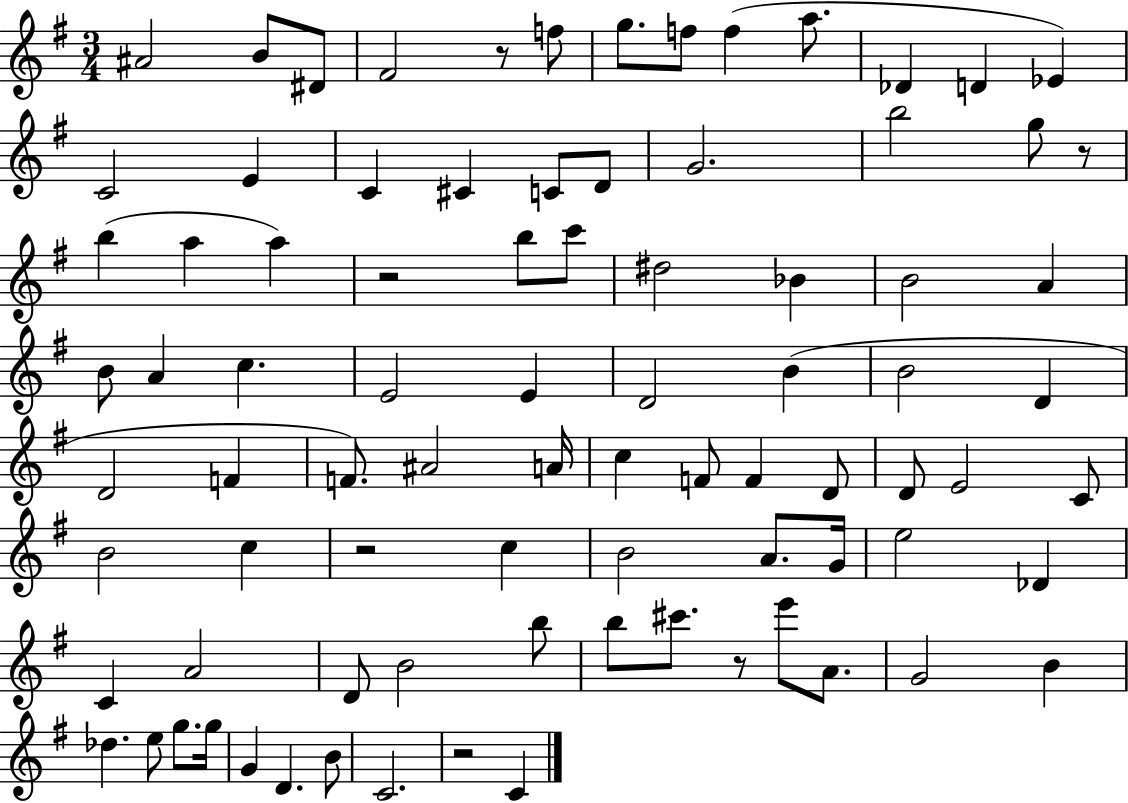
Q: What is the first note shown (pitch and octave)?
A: A#4